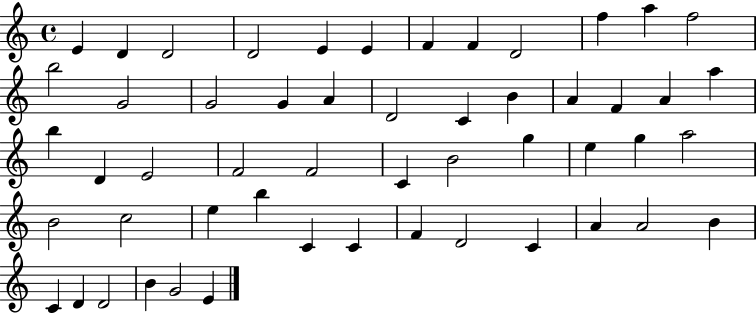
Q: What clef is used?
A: treble